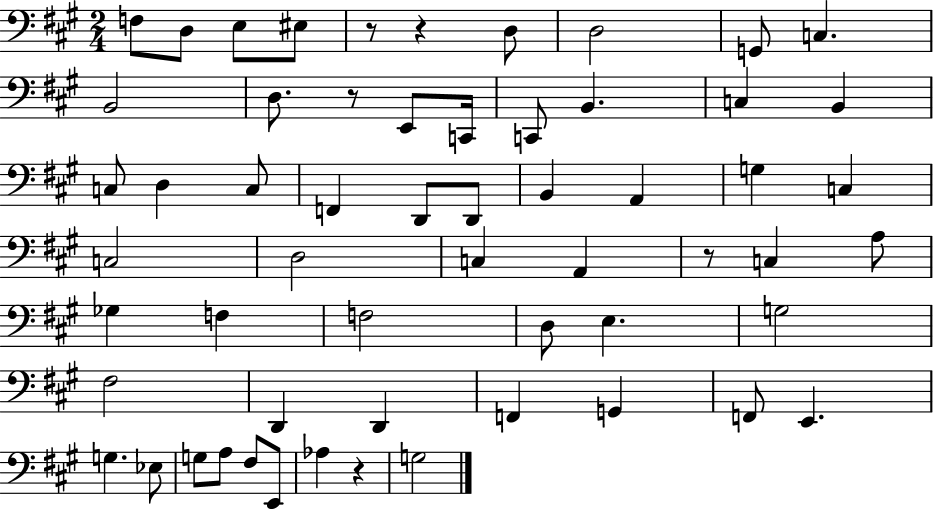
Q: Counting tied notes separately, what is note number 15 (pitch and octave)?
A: C3